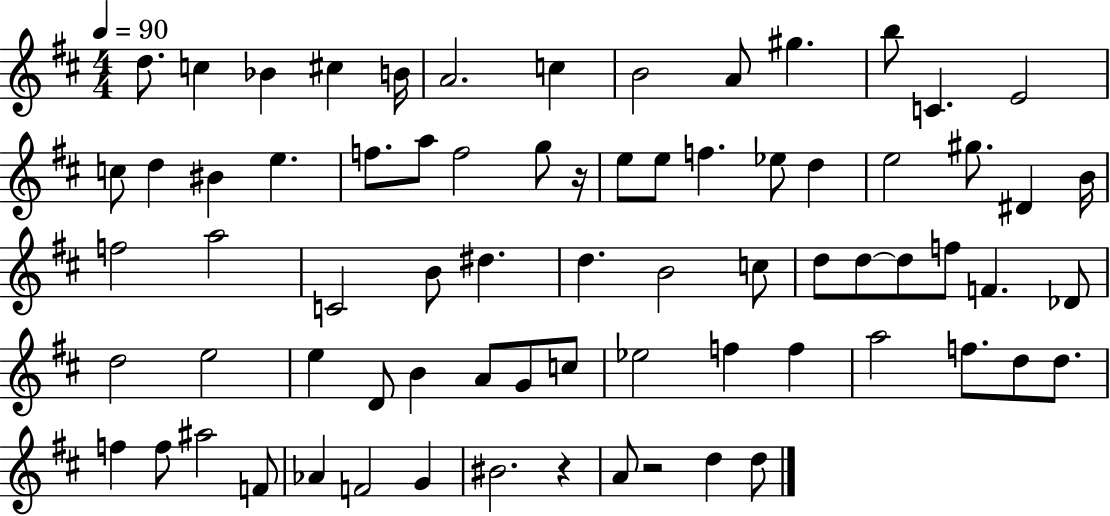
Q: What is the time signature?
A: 4/4